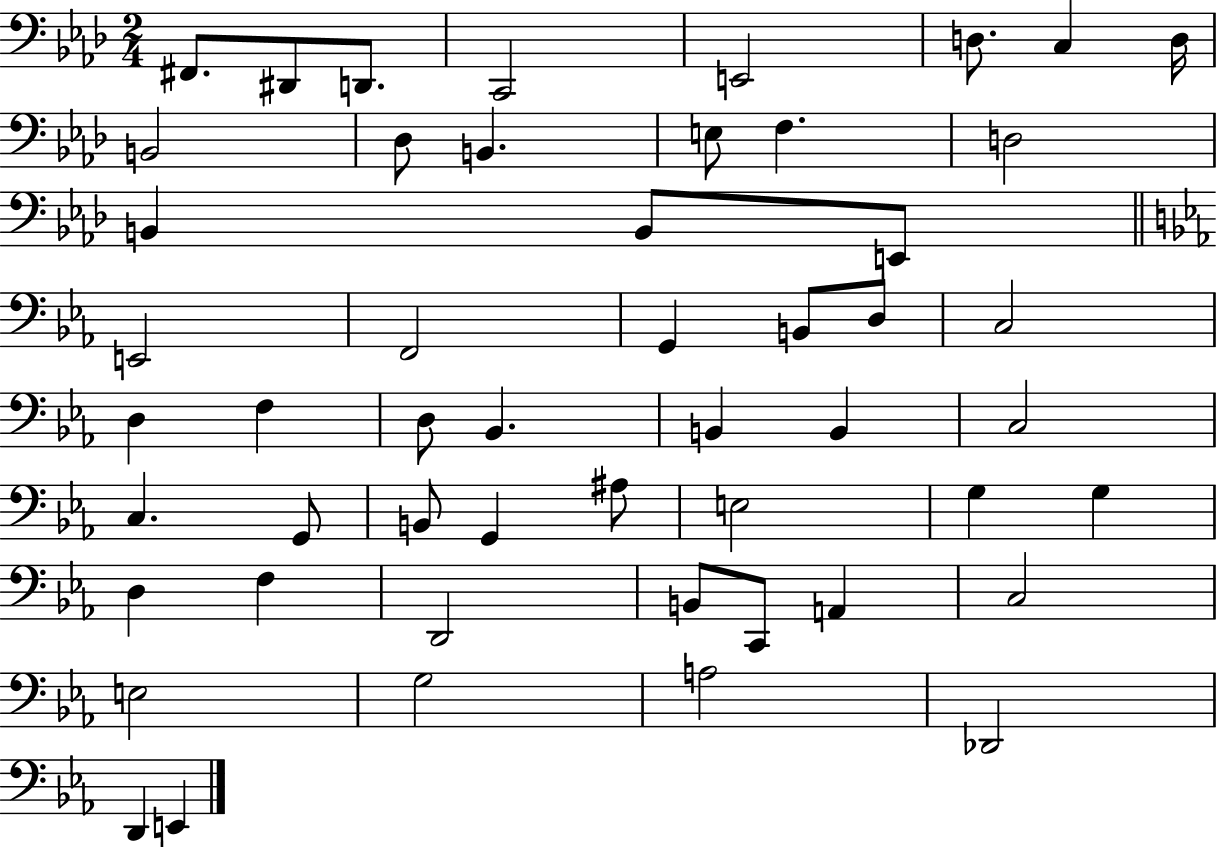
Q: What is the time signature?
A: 2/4